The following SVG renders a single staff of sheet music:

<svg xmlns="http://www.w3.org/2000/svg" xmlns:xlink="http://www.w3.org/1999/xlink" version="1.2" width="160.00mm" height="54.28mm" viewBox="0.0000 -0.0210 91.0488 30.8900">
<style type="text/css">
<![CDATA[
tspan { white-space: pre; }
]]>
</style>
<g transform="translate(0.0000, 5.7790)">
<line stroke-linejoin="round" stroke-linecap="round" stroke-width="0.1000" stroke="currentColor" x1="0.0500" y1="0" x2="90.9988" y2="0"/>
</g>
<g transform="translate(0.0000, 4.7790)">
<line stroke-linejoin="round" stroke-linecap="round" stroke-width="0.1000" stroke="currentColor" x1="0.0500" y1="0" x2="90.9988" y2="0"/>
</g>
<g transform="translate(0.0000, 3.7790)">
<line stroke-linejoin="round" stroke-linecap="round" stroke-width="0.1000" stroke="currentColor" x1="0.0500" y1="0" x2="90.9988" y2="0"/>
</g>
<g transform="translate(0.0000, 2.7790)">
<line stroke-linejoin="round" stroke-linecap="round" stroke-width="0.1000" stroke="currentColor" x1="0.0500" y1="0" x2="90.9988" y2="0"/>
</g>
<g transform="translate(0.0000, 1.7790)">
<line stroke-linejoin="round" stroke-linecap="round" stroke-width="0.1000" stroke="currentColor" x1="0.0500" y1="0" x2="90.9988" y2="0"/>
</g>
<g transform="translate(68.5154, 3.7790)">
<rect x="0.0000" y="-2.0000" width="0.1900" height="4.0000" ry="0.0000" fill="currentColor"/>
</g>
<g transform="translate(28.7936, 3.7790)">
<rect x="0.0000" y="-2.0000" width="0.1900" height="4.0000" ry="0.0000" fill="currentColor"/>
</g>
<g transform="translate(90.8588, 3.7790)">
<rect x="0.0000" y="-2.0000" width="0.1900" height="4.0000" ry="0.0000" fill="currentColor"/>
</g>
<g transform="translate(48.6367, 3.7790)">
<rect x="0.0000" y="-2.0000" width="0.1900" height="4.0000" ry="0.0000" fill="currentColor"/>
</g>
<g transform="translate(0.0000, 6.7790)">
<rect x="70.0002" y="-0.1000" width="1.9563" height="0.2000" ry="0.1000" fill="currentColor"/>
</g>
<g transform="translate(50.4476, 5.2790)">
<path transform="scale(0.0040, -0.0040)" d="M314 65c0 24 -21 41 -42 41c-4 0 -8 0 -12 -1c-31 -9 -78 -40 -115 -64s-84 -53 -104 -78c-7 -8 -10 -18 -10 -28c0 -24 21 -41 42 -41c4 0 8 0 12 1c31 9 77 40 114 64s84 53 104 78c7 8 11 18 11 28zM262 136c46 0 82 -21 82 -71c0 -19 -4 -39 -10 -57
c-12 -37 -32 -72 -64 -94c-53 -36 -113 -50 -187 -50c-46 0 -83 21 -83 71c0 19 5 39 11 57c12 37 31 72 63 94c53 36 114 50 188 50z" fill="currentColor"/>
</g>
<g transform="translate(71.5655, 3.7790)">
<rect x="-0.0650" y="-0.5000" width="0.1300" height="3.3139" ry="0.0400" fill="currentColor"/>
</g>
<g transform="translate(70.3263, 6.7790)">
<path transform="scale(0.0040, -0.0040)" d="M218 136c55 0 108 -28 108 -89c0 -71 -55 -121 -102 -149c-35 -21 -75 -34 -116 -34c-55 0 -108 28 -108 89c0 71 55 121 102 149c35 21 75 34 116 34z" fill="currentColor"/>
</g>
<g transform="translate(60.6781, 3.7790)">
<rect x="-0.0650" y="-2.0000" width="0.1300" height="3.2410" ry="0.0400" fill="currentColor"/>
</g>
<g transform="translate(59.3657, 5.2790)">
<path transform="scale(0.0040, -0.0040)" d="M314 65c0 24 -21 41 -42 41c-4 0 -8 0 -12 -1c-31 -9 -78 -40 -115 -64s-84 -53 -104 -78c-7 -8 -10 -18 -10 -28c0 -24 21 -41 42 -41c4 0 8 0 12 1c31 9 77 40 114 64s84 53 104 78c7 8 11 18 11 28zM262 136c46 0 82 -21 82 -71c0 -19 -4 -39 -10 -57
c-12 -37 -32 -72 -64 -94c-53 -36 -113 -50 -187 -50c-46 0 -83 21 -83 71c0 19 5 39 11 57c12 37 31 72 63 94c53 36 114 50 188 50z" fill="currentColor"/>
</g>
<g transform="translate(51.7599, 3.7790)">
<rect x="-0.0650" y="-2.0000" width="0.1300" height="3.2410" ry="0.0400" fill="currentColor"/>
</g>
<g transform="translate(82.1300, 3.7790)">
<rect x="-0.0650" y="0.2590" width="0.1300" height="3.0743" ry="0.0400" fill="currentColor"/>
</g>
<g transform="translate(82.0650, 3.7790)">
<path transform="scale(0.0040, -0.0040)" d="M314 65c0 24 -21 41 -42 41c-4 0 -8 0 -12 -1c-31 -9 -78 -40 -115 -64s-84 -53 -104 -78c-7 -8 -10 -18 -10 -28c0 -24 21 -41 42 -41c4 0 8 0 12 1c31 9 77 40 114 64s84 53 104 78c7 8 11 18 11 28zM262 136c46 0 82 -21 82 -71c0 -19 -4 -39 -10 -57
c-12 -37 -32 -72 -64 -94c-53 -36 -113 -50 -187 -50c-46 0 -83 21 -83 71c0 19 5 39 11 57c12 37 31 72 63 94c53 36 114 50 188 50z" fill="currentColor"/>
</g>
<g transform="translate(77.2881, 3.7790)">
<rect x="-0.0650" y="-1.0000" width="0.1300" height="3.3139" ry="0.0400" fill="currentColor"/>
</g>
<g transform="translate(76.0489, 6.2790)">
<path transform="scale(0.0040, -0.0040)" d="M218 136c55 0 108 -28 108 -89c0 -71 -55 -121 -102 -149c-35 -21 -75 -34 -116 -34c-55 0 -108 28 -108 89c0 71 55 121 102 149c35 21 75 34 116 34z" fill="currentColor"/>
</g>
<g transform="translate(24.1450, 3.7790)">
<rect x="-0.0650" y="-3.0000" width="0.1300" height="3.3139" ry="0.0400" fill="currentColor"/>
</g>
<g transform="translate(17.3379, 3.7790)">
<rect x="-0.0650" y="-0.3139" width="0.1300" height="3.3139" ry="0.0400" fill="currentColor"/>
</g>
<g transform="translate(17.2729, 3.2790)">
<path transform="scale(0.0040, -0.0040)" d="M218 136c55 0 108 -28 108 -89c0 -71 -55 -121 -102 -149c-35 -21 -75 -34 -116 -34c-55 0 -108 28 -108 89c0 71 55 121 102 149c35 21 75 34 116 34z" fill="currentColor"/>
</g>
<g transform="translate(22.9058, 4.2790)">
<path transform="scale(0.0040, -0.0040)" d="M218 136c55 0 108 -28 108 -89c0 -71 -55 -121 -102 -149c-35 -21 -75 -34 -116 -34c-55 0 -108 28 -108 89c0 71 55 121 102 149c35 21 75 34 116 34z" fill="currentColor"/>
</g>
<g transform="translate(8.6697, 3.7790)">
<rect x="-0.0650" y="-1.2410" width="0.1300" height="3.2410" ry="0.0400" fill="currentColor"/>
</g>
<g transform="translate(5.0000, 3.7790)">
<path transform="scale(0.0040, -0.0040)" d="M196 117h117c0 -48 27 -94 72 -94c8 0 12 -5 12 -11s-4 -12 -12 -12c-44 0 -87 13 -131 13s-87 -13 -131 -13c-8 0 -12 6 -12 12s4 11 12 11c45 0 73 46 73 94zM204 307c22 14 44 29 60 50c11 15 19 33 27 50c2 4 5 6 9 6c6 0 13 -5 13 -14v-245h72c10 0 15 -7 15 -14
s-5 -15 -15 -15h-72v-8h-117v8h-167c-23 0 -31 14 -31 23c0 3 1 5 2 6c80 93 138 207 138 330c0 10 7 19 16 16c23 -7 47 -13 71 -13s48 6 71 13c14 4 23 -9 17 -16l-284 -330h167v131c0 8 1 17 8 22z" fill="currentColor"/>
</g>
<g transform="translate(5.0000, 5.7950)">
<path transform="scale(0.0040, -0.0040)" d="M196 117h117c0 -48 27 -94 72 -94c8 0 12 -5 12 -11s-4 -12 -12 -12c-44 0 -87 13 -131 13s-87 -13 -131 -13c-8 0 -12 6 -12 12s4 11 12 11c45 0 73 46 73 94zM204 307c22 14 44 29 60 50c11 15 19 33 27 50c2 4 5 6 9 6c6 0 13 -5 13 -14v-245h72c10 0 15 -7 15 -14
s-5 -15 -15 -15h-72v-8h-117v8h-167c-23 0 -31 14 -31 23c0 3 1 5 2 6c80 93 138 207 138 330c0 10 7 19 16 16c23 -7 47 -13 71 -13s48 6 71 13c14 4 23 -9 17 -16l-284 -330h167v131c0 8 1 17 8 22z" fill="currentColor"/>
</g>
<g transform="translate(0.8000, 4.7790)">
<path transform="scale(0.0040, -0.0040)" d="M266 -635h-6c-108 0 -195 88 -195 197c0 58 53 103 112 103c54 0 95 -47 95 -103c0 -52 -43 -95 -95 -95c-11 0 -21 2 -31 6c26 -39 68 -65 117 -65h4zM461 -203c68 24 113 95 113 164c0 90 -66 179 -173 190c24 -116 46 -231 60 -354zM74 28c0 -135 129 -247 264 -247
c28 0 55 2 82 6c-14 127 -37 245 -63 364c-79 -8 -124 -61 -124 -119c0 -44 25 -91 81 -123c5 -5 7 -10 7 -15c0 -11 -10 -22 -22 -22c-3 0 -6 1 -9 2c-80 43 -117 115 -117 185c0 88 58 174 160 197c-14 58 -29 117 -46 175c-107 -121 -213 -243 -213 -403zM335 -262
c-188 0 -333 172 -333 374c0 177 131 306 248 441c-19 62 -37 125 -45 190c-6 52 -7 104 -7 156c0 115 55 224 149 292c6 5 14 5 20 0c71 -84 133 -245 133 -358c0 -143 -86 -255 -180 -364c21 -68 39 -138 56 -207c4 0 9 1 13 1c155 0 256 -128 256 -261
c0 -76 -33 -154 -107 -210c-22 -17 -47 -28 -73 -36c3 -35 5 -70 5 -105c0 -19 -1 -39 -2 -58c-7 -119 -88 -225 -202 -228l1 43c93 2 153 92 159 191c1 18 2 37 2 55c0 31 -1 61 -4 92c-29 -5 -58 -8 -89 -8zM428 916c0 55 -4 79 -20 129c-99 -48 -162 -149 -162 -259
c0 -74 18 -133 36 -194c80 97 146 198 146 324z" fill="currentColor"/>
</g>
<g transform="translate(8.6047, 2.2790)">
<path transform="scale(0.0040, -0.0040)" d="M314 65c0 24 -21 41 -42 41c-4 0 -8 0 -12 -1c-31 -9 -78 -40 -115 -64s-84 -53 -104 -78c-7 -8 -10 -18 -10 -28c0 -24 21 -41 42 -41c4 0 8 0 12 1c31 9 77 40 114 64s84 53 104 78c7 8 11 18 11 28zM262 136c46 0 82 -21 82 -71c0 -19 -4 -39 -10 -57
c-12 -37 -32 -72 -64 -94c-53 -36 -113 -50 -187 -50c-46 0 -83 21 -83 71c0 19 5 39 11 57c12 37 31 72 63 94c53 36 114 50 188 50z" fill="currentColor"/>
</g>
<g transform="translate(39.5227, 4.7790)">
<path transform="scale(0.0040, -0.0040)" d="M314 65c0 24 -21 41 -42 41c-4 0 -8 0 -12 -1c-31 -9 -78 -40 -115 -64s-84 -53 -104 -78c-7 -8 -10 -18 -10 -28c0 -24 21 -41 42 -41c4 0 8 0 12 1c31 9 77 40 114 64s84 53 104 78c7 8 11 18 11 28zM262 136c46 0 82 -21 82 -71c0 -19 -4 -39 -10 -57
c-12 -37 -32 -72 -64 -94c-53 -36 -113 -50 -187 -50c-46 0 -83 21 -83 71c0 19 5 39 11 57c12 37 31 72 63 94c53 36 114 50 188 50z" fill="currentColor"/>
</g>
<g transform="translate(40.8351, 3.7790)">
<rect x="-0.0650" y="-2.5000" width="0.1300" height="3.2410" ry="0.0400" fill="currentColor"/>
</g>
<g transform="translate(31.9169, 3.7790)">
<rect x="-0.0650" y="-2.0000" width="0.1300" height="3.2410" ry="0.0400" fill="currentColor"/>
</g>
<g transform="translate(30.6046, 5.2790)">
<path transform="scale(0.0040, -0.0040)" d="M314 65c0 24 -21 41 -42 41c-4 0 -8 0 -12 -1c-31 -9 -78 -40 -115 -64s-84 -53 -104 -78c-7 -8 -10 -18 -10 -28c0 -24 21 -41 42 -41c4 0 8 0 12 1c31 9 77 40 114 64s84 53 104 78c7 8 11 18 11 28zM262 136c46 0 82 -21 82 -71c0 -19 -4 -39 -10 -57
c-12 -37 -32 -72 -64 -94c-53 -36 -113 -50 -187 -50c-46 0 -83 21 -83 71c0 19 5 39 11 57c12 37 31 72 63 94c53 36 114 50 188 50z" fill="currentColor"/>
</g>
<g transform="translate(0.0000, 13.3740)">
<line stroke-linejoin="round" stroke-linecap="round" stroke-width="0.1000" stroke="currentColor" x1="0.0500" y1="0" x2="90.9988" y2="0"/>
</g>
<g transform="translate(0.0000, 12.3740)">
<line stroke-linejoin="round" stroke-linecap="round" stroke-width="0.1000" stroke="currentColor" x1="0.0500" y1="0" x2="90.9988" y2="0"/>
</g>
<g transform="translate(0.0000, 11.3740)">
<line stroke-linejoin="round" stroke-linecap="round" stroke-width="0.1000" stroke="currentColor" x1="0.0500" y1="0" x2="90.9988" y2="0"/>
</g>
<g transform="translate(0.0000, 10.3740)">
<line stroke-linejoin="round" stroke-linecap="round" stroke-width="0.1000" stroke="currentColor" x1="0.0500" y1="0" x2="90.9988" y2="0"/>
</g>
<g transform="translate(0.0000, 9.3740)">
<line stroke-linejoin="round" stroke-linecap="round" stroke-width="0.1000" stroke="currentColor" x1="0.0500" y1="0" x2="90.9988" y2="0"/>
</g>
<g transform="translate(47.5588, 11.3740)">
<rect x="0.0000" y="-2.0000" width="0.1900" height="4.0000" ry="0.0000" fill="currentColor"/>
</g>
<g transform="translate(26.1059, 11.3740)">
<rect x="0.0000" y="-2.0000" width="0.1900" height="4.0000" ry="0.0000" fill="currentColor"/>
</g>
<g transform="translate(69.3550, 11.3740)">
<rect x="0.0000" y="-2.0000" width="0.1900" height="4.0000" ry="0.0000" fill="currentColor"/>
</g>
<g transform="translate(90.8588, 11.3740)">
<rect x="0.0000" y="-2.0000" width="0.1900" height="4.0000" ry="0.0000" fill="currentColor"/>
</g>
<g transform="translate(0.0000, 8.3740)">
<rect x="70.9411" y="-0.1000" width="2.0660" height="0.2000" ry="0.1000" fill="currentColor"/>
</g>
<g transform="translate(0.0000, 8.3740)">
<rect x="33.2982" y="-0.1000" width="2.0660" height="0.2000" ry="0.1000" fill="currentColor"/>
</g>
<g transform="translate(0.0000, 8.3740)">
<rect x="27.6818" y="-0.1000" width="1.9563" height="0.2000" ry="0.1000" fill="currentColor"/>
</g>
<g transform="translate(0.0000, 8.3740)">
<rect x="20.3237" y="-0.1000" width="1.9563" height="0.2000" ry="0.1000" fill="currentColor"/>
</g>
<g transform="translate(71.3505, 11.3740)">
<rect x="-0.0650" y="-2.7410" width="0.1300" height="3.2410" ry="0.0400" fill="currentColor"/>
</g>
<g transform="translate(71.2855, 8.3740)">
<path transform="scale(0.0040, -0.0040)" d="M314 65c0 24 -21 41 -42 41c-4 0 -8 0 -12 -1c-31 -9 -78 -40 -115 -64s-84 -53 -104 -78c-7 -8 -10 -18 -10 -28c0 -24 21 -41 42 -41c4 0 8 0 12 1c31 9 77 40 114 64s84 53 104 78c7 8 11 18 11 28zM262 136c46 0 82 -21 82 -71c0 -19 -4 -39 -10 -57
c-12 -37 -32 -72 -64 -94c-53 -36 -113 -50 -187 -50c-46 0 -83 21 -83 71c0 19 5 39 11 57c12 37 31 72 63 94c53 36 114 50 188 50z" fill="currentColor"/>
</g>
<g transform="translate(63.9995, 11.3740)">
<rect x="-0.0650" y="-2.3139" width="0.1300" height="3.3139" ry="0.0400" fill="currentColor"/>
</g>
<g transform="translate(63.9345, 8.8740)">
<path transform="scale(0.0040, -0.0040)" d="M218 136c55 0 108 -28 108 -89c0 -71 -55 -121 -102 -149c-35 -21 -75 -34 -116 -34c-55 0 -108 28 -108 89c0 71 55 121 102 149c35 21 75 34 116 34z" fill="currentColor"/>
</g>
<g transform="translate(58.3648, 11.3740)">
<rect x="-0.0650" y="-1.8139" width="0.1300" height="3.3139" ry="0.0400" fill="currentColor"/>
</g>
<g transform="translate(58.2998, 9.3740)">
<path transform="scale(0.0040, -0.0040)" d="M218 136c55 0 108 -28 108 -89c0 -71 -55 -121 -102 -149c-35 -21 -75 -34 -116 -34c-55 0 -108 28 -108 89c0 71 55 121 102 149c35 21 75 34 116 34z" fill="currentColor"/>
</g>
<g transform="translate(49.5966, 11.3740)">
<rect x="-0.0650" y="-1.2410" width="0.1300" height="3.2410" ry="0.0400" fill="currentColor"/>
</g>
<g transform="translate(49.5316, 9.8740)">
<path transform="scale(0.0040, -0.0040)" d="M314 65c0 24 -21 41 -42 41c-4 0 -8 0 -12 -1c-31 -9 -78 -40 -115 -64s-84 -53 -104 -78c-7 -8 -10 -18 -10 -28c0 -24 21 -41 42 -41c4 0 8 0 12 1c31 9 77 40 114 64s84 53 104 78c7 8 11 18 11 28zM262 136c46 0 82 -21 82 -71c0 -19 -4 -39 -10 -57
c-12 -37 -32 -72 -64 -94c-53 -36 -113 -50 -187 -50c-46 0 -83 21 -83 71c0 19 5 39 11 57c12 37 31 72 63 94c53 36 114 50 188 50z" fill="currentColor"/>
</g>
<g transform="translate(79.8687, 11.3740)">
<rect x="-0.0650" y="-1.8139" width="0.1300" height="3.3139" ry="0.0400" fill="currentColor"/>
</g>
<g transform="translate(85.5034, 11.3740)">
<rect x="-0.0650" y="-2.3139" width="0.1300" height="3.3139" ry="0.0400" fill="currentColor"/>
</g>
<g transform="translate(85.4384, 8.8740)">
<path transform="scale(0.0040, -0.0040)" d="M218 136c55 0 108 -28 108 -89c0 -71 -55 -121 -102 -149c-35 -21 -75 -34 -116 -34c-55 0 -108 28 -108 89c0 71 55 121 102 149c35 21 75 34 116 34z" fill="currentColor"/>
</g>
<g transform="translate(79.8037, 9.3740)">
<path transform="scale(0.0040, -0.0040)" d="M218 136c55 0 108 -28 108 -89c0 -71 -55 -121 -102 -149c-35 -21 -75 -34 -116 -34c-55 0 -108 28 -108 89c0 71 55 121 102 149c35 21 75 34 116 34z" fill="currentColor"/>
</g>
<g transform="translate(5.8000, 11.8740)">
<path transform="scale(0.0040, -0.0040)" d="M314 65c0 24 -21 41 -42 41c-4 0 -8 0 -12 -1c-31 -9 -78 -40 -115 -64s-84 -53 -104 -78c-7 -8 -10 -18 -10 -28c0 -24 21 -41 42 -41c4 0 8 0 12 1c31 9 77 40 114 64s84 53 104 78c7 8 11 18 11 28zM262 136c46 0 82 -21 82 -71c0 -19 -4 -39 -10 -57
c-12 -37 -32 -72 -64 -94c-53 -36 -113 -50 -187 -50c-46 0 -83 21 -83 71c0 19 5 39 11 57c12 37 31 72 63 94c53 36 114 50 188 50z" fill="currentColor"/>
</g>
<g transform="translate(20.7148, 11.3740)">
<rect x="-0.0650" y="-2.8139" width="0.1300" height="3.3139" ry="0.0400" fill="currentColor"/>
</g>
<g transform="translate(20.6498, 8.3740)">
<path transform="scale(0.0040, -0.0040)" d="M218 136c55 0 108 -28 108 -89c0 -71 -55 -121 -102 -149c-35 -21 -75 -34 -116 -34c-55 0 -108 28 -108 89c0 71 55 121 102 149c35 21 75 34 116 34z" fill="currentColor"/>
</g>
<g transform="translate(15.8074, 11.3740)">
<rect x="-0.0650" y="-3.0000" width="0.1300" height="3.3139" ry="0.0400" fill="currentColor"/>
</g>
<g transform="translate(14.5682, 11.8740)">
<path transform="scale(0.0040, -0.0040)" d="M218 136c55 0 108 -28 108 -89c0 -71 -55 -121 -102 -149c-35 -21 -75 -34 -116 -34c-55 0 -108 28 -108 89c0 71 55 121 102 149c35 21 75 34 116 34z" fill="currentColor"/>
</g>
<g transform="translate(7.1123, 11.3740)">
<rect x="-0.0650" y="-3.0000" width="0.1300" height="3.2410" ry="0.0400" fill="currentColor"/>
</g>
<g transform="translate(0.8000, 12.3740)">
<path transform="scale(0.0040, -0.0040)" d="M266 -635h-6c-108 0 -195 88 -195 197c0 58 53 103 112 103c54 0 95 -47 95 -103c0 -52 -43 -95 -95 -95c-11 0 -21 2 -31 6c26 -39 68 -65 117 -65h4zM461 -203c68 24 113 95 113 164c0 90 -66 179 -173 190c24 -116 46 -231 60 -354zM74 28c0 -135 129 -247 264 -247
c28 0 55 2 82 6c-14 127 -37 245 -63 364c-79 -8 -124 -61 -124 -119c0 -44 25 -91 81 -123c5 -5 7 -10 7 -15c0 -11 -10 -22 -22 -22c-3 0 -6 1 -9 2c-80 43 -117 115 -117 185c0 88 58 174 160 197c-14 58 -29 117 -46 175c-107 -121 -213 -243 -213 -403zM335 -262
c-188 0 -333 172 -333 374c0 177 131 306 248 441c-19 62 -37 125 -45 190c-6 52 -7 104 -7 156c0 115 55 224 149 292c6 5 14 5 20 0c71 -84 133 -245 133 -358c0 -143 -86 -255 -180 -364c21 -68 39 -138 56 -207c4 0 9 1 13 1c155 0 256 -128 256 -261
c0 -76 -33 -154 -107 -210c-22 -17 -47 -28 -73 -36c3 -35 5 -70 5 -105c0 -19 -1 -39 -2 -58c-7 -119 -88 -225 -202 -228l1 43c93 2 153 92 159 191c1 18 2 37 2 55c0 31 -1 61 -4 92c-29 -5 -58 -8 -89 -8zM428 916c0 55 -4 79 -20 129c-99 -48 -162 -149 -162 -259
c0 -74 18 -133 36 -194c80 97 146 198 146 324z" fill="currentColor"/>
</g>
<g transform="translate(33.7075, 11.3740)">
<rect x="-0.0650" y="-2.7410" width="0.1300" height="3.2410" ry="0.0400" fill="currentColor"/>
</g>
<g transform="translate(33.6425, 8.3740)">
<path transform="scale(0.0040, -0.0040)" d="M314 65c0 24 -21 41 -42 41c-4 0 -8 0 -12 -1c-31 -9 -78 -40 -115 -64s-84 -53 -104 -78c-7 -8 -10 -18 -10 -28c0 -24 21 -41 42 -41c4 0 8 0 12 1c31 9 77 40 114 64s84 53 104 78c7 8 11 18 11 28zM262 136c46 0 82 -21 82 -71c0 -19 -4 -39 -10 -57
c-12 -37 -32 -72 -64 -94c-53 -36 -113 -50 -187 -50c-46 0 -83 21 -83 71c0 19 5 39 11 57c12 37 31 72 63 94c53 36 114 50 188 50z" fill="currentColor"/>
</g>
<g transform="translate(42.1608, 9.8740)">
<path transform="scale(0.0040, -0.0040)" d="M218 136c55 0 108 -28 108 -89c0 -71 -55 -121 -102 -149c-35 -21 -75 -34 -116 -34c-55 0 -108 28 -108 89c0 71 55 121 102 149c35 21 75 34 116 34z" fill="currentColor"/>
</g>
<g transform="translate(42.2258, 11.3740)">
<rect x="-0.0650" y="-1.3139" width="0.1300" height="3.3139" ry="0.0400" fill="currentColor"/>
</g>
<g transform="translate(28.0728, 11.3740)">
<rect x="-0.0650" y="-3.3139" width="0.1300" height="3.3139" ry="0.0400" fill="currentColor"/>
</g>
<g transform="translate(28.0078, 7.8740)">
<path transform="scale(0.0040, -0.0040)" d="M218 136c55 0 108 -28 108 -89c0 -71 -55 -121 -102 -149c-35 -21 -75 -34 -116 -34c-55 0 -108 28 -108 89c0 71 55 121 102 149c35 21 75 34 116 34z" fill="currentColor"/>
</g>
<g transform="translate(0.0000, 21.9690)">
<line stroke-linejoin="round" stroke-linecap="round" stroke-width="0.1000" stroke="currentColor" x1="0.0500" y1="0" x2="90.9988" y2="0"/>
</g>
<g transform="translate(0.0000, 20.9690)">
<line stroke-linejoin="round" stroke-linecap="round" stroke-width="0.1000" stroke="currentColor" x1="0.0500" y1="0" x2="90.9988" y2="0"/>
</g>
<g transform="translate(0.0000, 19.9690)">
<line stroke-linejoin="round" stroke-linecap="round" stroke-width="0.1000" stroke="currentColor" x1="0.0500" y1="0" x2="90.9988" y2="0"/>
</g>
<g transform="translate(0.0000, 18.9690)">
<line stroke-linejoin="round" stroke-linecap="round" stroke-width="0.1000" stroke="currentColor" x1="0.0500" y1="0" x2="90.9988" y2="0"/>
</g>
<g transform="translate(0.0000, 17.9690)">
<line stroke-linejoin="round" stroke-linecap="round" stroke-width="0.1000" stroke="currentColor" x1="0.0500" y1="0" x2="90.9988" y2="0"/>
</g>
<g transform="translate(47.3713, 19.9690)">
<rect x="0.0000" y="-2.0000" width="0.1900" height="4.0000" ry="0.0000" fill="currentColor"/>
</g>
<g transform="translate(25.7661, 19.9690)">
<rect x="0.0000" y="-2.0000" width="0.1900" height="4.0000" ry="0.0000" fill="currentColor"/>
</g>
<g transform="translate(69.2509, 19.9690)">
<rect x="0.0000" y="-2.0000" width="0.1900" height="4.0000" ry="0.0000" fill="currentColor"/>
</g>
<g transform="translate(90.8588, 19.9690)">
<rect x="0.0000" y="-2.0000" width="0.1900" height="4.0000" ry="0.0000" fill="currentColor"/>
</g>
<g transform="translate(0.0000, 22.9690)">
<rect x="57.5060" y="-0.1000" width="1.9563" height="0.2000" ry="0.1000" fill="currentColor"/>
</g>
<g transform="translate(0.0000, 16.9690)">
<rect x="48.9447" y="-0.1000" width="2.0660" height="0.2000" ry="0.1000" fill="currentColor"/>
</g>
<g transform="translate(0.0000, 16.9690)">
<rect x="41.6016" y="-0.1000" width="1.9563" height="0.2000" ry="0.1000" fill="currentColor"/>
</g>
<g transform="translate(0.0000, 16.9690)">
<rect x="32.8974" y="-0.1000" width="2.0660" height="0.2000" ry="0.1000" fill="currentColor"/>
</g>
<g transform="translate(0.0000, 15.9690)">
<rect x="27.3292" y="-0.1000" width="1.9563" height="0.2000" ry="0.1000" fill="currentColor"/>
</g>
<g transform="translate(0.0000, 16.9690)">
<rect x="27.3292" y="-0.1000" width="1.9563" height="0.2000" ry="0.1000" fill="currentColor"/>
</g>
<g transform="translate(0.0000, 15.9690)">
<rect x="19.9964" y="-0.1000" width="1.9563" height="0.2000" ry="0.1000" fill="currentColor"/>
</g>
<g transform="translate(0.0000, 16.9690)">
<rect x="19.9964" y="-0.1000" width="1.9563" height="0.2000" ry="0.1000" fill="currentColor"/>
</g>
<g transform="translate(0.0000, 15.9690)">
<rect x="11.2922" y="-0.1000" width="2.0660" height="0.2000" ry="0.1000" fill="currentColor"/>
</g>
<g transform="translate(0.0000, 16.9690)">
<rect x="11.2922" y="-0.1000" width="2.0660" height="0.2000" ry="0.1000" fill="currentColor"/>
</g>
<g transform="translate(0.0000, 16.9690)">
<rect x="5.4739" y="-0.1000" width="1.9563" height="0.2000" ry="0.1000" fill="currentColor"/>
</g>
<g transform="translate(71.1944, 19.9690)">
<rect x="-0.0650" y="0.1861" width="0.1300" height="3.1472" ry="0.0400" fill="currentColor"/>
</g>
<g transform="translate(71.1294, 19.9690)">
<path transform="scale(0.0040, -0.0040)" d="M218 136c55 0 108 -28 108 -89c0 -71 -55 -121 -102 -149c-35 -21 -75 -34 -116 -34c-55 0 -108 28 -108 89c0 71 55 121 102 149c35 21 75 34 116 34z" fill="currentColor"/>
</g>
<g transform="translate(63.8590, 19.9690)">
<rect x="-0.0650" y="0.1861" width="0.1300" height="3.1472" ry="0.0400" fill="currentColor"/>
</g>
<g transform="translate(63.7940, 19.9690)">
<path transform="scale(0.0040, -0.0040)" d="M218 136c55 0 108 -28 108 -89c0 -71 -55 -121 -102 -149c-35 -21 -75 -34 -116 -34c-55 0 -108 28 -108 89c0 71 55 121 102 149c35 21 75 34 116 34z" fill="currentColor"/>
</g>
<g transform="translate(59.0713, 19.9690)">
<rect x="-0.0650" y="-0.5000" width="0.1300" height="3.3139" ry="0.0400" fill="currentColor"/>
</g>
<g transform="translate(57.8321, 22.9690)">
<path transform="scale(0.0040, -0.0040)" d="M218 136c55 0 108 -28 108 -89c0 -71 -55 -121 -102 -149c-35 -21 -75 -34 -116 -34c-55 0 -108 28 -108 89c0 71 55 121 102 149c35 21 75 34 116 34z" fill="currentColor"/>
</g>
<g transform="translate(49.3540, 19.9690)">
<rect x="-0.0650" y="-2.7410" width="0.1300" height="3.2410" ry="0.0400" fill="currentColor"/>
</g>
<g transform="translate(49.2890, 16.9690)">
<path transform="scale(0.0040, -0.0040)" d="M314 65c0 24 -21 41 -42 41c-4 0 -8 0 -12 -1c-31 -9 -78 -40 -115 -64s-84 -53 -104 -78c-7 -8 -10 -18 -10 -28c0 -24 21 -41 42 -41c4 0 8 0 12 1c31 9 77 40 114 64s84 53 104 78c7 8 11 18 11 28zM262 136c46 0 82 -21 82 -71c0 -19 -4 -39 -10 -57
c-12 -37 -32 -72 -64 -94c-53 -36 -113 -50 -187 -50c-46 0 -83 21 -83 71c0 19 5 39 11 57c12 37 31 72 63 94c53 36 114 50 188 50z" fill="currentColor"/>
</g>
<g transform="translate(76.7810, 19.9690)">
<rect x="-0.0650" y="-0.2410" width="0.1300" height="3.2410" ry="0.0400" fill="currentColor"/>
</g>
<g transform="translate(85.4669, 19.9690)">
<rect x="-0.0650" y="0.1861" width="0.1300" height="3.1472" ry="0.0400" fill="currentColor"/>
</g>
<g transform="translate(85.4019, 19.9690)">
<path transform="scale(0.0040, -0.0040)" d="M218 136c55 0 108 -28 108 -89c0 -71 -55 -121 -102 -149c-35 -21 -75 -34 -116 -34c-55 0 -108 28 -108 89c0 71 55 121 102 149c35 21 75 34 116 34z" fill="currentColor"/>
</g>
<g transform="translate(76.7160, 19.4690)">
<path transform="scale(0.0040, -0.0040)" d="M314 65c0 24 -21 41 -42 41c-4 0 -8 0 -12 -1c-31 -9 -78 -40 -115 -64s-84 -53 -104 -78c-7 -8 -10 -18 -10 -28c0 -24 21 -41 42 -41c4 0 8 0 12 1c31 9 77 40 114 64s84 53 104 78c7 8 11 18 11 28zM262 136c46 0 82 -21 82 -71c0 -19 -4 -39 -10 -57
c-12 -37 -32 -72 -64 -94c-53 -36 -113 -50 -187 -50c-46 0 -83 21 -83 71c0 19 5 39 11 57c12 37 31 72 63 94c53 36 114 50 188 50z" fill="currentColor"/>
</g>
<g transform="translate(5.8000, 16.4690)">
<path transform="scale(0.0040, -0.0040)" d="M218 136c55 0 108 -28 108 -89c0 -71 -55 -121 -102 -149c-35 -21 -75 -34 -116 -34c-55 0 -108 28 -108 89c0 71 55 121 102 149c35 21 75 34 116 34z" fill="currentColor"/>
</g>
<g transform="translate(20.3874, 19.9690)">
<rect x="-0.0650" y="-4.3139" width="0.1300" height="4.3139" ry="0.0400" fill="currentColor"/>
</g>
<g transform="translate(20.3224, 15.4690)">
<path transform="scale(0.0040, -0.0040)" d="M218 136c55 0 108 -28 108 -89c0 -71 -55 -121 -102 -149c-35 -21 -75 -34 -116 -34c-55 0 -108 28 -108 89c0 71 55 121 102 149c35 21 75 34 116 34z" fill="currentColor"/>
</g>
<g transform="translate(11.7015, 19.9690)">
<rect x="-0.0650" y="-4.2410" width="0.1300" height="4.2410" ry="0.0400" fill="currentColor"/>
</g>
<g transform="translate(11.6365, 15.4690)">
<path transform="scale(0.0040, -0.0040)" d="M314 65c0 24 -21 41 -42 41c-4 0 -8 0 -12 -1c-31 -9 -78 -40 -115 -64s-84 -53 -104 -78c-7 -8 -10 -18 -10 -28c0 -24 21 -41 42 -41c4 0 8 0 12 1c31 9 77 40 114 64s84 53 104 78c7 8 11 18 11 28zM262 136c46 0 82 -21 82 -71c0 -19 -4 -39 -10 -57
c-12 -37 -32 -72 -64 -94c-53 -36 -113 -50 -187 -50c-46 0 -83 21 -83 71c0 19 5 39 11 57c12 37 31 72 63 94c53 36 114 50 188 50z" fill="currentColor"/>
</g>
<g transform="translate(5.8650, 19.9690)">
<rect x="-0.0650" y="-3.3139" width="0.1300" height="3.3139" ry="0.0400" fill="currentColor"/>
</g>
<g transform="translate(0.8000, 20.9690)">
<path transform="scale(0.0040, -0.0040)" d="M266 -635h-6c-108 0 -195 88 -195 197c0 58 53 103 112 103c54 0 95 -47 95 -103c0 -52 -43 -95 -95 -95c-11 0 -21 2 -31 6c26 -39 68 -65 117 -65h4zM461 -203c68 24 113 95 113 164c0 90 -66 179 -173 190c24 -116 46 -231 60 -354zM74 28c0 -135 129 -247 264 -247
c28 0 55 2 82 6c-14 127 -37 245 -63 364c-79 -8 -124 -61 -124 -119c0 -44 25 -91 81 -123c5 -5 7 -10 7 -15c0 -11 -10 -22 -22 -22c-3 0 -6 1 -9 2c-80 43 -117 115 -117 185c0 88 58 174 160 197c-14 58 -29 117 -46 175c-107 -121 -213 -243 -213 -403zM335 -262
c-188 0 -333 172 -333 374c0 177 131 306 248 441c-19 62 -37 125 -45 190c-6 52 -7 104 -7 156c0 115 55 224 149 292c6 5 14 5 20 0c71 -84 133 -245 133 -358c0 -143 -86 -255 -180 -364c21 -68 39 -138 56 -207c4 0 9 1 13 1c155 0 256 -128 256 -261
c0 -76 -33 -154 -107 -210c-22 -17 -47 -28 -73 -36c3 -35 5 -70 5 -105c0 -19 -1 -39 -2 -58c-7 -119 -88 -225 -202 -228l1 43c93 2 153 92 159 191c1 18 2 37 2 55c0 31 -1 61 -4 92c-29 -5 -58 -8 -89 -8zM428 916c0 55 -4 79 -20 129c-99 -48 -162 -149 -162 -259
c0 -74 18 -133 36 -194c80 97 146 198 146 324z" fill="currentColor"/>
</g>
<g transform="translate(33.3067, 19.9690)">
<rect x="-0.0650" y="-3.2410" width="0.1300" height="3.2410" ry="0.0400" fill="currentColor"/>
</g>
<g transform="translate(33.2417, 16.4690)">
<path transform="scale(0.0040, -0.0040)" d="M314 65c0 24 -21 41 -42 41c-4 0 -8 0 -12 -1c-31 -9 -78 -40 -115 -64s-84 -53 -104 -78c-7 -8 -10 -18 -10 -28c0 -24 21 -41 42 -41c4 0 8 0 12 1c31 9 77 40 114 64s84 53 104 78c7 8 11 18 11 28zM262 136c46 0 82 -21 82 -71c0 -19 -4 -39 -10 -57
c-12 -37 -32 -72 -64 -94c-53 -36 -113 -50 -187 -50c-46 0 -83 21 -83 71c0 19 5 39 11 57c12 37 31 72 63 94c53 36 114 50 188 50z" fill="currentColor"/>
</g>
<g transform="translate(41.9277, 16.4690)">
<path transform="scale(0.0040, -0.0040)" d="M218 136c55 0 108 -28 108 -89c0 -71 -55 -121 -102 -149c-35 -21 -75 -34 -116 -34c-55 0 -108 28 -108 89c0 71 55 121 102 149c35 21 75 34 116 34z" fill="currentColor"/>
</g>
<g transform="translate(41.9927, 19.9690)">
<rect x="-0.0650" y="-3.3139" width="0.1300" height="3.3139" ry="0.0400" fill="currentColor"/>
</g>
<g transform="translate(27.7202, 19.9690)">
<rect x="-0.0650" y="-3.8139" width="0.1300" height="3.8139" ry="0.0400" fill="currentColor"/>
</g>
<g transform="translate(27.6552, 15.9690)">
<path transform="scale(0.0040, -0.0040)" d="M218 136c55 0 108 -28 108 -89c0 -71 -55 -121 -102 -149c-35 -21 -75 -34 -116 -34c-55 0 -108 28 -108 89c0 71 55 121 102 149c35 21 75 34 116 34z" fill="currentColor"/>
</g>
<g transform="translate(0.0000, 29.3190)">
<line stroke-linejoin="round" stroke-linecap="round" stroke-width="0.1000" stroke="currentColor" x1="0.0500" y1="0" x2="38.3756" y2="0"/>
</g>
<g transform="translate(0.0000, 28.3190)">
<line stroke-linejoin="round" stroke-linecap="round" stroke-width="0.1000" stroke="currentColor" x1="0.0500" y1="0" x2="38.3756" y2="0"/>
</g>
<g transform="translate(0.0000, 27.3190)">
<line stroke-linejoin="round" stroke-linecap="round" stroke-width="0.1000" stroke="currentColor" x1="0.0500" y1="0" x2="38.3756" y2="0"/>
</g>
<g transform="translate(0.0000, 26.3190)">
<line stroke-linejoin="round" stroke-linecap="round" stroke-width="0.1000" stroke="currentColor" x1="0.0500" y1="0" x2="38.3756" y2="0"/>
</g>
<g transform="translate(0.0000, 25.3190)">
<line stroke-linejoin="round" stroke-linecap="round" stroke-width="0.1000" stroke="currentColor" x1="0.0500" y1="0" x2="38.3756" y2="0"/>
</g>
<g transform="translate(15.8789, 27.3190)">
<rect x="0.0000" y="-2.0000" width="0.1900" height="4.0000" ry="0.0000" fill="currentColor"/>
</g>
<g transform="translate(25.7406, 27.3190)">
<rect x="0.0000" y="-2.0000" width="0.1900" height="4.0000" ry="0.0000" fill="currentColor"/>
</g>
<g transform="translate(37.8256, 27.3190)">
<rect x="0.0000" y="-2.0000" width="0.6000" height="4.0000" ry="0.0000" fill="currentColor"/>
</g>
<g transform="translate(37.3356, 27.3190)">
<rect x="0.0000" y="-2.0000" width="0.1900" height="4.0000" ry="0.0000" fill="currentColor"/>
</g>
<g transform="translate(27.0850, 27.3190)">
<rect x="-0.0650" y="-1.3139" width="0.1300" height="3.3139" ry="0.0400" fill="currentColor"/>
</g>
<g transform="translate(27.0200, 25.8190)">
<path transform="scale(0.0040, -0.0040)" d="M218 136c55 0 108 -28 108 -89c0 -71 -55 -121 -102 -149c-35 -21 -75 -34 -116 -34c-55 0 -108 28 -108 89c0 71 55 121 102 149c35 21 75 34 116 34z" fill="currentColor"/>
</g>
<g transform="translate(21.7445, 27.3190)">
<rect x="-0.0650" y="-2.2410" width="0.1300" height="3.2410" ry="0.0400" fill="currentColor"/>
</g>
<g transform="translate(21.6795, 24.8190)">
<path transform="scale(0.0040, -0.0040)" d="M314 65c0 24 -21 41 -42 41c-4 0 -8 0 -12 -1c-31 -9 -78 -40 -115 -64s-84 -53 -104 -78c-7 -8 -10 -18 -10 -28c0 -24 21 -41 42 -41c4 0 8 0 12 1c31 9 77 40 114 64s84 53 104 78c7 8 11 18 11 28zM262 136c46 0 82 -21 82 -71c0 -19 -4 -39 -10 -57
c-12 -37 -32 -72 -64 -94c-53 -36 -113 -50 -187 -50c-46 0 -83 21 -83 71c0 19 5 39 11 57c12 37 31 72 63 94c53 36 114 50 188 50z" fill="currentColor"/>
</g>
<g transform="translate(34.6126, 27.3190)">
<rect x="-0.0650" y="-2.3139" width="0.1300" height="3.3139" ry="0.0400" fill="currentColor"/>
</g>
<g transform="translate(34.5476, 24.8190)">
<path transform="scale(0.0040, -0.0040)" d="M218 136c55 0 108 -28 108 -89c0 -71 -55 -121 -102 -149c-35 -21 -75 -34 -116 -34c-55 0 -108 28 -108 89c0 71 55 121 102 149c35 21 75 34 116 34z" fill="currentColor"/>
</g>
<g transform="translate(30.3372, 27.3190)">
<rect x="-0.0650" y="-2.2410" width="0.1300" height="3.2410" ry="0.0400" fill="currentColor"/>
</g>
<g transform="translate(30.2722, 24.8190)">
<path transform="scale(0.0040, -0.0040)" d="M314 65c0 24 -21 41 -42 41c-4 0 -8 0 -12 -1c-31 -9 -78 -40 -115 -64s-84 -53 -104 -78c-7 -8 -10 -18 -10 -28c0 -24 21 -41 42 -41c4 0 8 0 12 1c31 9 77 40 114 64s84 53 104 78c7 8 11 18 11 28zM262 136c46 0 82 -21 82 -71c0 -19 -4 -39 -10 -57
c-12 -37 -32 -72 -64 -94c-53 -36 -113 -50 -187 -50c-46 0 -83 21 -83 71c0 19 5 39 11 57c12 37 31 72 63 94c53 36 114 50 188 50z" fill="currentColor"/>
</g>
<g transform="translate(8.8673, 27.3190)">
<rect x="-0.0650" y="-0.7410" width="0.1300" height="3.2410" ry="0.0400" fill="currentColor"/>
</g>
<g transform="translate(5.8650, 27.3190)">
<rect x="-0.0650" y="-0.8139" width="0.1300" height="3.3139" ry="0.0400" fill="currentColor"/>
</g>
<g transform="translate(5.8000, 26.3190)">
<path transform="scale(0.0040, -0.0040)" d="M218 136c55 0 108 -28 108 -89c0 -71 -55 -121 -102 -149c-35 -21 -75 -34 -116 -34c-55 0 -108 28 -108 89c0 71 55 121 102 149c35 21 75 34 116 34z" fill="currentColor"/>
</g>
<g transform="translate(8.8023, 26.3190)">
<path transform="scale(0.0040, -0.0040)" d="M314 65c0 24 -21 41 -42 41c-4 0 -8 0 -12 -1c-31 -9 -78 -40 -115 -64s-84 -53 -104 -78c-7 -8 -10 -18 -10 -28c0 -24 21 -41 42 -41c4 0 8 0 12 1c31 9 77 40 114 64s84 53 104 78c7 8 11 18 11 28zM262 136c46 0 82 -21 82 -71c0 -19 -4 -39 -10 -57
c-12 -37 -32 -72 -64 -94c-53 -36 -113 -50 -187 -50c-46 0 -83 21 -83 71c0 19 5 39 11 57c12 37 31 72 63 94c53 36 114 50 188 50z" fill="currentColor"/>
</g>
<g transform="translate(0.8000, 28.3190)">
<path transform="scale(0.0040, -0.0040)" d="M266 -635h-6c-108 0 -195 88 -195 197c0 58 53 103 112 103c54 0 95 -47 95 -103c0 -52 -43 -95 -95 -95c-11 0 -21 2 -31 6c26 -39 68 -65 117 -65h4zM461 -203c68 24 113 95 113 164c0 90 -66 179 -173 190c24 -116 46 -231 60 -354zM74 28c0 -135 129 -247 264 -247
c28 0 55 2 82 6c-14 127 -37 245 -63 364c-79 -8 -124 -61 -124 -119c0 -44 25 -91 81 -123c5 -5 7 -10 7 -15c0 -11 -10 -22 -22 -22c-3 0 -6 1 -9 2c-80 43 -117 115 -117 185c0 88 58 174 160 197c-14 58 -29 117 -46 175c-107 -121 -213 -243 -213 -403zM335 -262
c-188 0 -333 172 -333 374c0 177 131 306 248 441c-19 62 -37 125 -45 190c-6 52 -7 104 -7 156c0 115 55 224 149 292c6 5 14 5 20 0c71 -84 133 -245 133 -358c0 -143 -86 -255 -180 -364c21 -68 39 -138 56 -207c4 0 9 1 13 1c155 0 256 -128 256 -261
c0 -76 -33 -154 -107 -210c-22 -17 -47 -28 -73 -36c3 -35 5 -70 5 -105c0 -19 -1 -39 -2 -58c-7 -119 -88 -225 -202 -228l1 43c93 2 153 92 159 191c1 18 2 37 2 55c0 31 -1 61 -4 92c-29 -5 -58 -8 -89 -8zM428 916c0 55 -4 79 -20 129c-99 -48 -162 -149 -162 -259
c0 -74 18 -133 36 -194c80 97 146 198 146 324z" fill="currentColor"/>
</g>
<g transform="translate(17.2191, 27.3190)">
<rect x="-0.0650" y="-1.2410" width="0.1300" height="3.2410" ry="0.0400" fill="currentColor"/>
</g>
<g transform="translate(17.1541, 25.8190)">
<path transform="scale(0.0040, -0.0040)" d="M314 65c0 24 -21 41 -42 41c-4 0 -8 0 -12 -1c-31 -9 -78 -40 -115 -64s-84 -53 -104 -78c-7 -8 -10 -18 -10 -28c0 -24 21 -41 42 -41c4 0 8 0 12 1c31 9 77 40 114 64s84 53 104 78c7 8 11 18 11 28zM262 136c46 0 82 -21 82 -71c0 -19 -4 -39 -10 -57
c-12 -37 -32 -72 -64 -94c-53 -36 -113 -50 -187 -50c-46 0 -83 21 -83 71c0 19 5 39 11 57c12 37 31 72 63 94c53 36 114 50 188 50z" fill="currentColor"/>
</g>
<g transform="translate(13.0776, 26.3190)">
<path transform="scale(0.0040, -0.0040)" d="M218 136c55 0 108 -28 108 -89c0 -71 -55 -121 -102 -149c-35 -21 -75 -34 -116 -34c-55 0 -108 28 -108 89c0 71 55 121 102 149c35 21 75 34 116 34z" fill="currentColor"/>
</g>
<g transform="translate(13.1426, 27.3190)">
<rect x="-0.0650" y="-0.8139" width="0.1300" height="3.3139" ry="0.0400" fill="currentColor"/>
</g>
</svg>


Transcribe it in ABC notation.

X:1
T:
M:4/4
L:1/8
K:C
e4 c2 A2 | F4 G4 | F4 F4 | C2 D2 B4 |
A4 A2 a2 | b2 a4 e2 | e4 f2 g2 | a4 f2 g2 |
b2 d'4 d'2 | c'2 b4 b2 | a4 C2 B2 | B2 c4 B2 |
d2 d4 d2 | e4 g4 | e2 g4 g2 |]